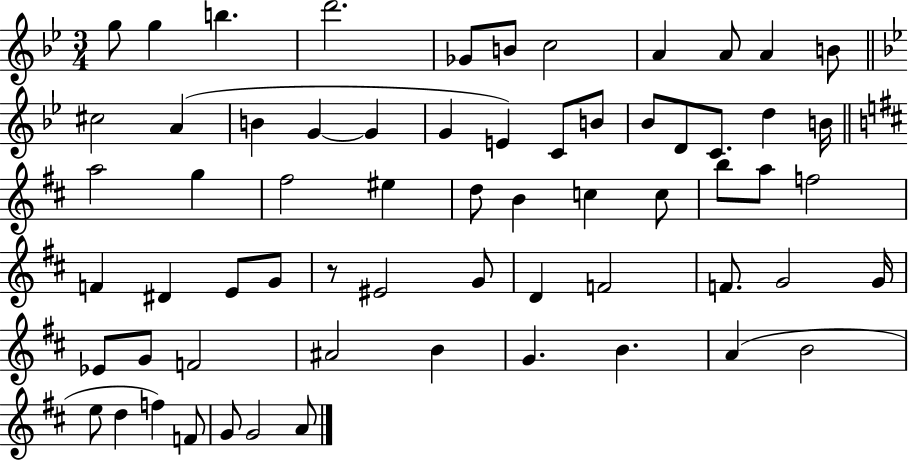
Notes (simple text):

G5/e G5/q B5/q. D6/h. Gb4/e B4/e C5/h A4/q A4/e A4/q B4/e C#5/h A4/q B4/q G4/q G4/q G4/q E4/q C4/e B4/e Bb4/e D4/e C4/e. D5/q B4/s A5/h G5/q F#5/h E#5/q D5/e B4/q C5/q C5/e B5/e A5/e F5/h F4/q D#4/q E4/e G4/e R/e E#4/h G4/e D4/q F4/h F4/e. G4/h G4/s Eb4/e G4/e F4/h A#4/h B4/q G4/q. B4/q. A4/q B4/h E5/e D5/q F5/q F4/e G4/e G4/h A4/e